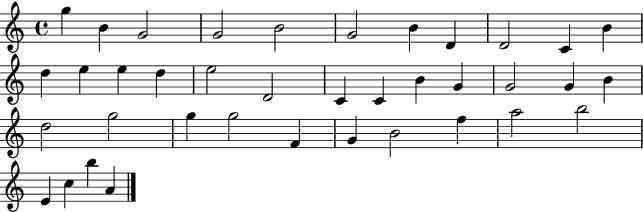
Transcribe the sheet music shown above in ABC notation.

X:1
T:
M:C
L:1/8
K:C
g2 B2 G4 | G4 B4 | G4 B2 D2 | D4 C2 B2 |
d2 e2 e2 d2 | e4 D4 | C2 C2 B2 G2 | G4 G2 B2 |
d4 g4 | g2 g4 F2 | G2 B4 f2 | a4 b4 |
E2 c2 b2 A2 |]